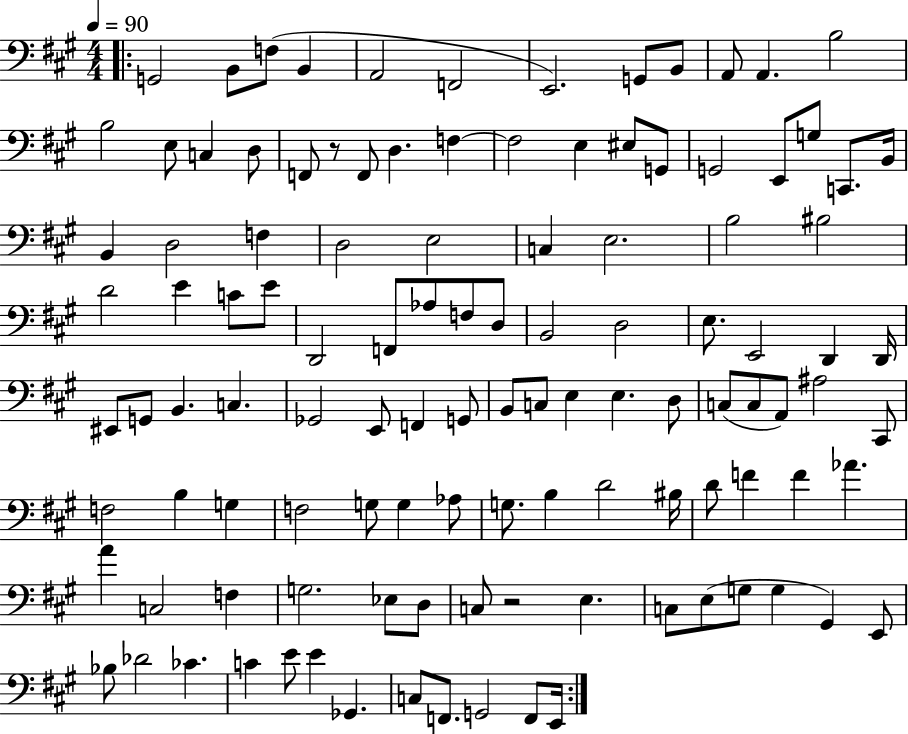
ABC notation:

X:1
T:
M:4/4
L:1/8
Q:1/4=90
K:A clef=bass
|: =G,,4 B,, (=F, B,,2 | A,,4 =F,,4 | E,,6) =G,, B,, | A,, A,,3 B,4 |
B,4 E, =C,2 D, | =F,, z =F,, D,3 =F,2- | =F,4 E,2 ^E, =G,, | =G,,4 E,, =G, =C,,3/2 B,,/2 |
B,,2 D,4 =F,2 | D,4 E,4 | =C,2 E,6 | B,4 ^B,4 |
D4 E2 =C E | D,,4 =F,, _A, =F, D, | B,,4 D,4 | E,3/2 E,,4 D,,2 D,,/2 |
^E,, =G,, B,,3 =C,3 | _G,,4 E,, =F,,2 =G,, | B,, =C, E,2 E,3 D, | (=C, =C, A,,) ^A,4 ^C,, |
=F,4 B,2 =G,2 | =F,4 =G, =G,2 _A, | =G,3/2 B,2 D4 ^B,/2 | D =F2 =F2 _A3 |
A2 =C,4 =F,2 | =G,6 _E, D, | =C, z4 E,3 | =C, (E, =G, =G,2 ^G,,2) E,, |
_B, _D4 _C3 | =C2 E E2 _G,,3 | =C, =F,,3/2 =G,,4 =F,, E,,/2 :|